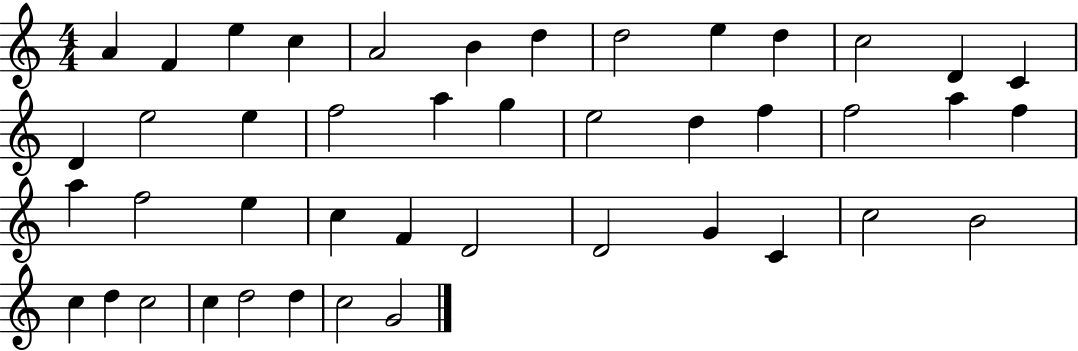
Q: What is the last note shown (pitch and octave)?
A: G4